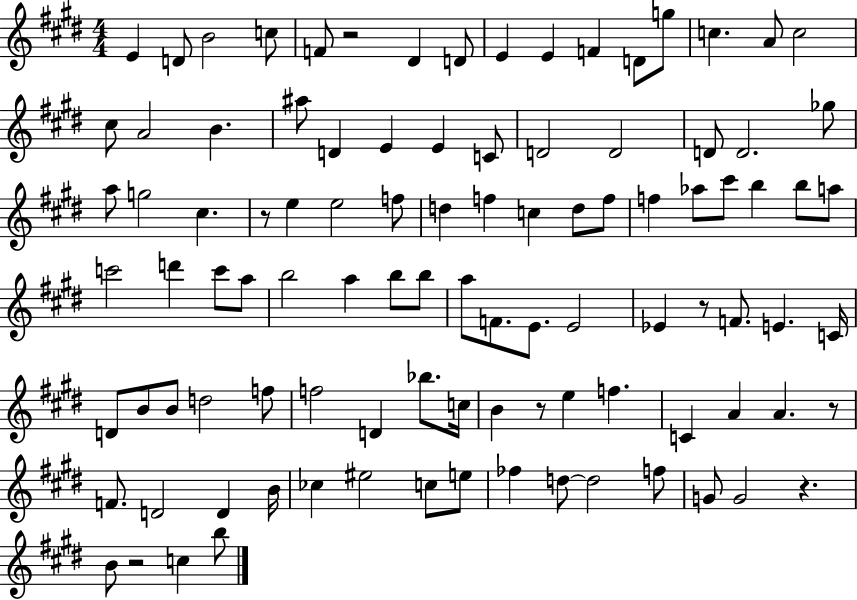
E4/q D4/e B4/h C5/e F4/e R/h D#4/q D4/e E4/q E4/q F4/q D4/e G5/e C5/q. A4/e C5/h C#5/e A4/h B4/q. A#5/e D4/q E4/q E4/q C4/e D4/h D4/h D4/e D4/h. Gb5/e A5/e G5/h C#5/q. R/e E5/q E5/h F5/e D5/q F5/q C5/q D5/e F5/e F5/q Ab5/e C#6/e B5/q B5/e A5/e C6/h D6/q C6/e A5/e B5/h A5/q B5/e B5/e A5/e F4/e. E4/e. E4/h Eb4/q R/e F4/e. E4/q. C4/s D4/e B4/e B4/e D5/h F5/e F5/h D4/q Bb5/e. C5/s B4/q R/e E5/q F5/q. C4/q A4/q A4/q. R/e F4/e. D4/h D4/q B4/s Cb5/q E#5/h C5/e E5/e Fb5/q D5/e D5/h F5/e G4/e G4/h R/q. B4/e R/h C5/q B5/e